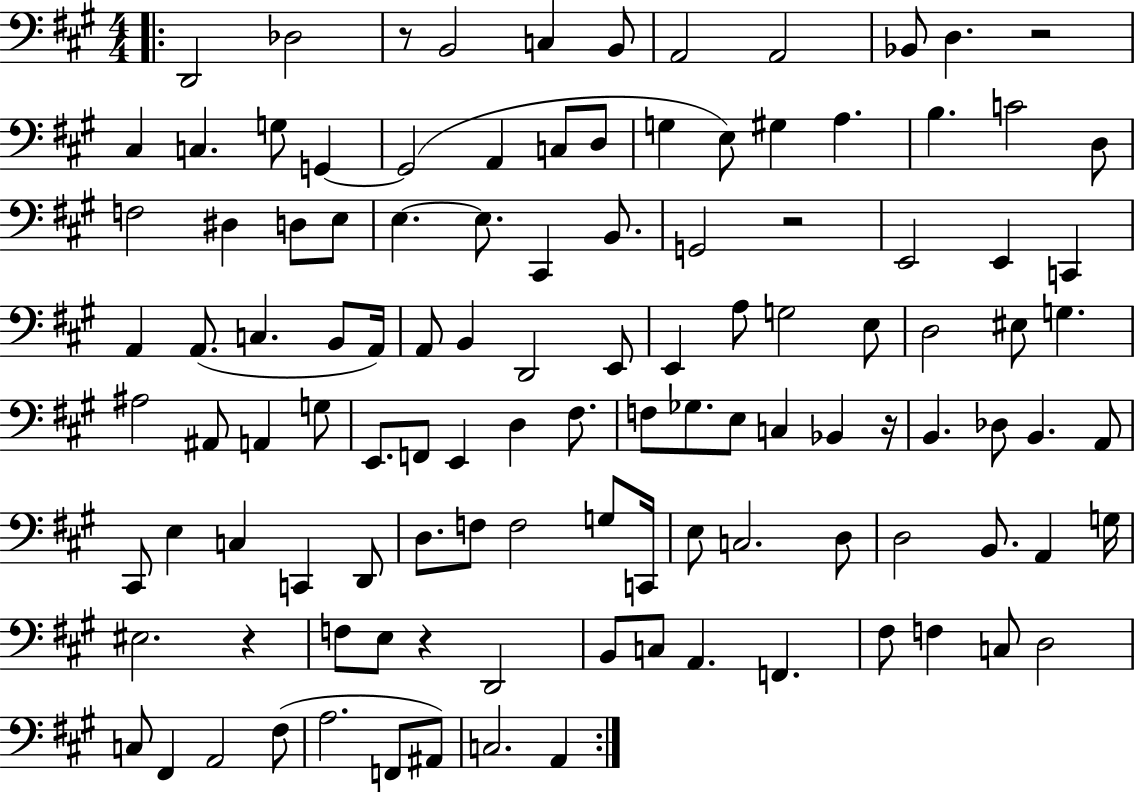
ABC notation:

X:1
T:
M:4/4
L:1/8
K:A clef=bass
|: D,,4 _D,4 | z B,,4 =C,2 B,, | A,,4 A,,4 | _B,, D,3 z4 |
C,2 =C,3 =G, =G,,2- | (=G,,4 A,,2 =C, D, | =G,2 E,) ^G,2 A,3 | B,3 =C4 D, |
=F,4 ^D,2 =D, E, | E,3- E,3/2 C,,2 B,,3/2 | =G,,4 z4 | E,,4 E,,2 =C,,2 |
A,,2 (A,,3/2 =C,3 B,, A,,/2) | A,, B,,2 D,,4 E,, | E,,2 A, =G,4 E, | D,4 ^E, =G,3 |
^A,4 ^A,, =A,,2 =G, | E,,3/2 =F,, E,,2 D,2 ^F,3/2 | =F, _G,3/2 E, =C,2 _B,,2 z/2 | B,,3 _D, B,,3 A,, |
C,, E,2 =C,2 =C,,2 D,, | D,3/2 =F, =F,4 =G, =C,,/2 | E, =C,6 D, | D,4 B,,3/2 A,,2 =G,/2 |
^E,6 z2 | =F, E, z2 D,,4 | B,, =C, A,,3 =F,,3 | F, =F,2 =C, D,4 |
=C, F,,2 A,,4 (F, | A,6 =F,, ^A,,) | =C,6 A,,2 :|